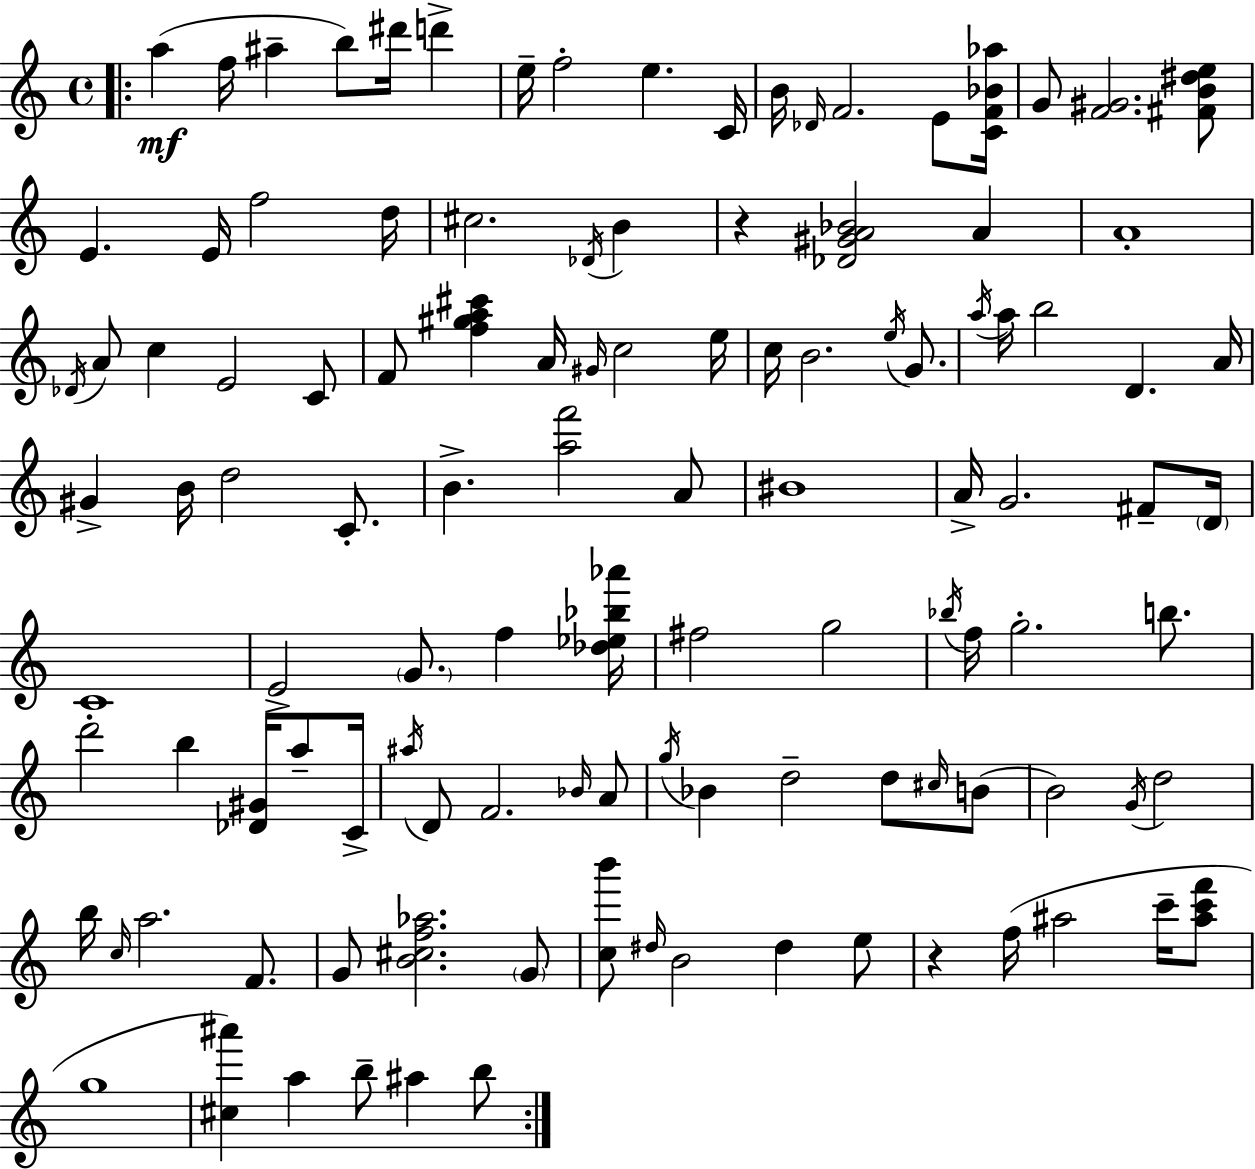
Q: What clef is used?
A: treble